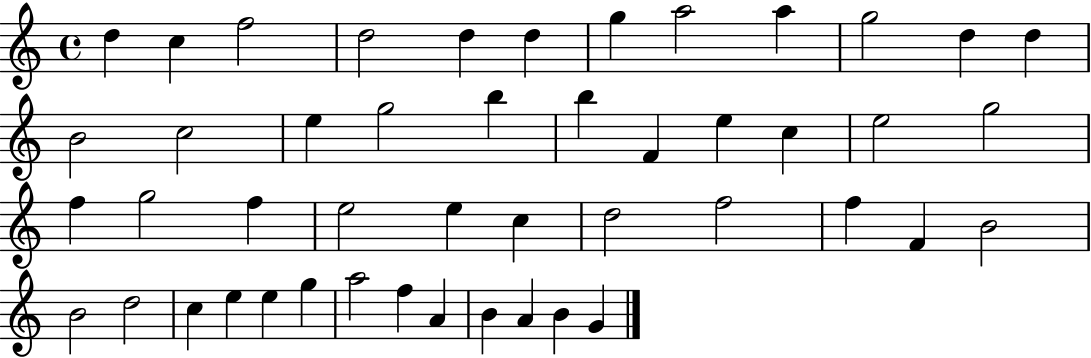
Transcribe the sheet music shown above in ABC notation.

X:1
T:
M:C
L:1/8
K:C
d2 c2 f4 | d4 d2 d2 | g2 a4 a2 | g4 d2 d2 |
B4 c4 | e2 g4 b2 | b2 F2 e2 c2 | e4 g4 |
f2 g4 f2 | e4 e2 c2 | d4 f4 | f2 F2 B4 |
B4 d4 | c2 e2 e2 g2 | a4 f2 A2 | B2 A2 B2 G2 |]